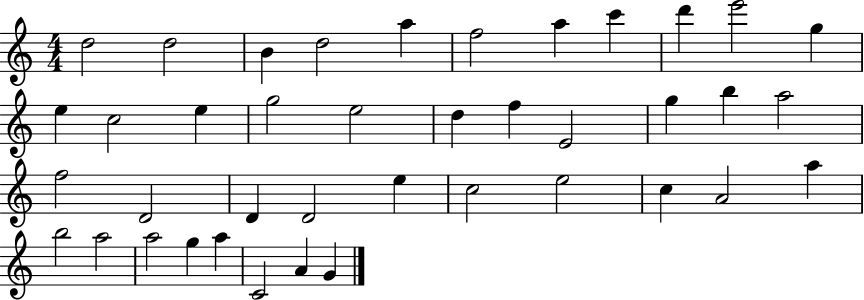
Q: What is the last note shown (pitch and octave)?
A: G4